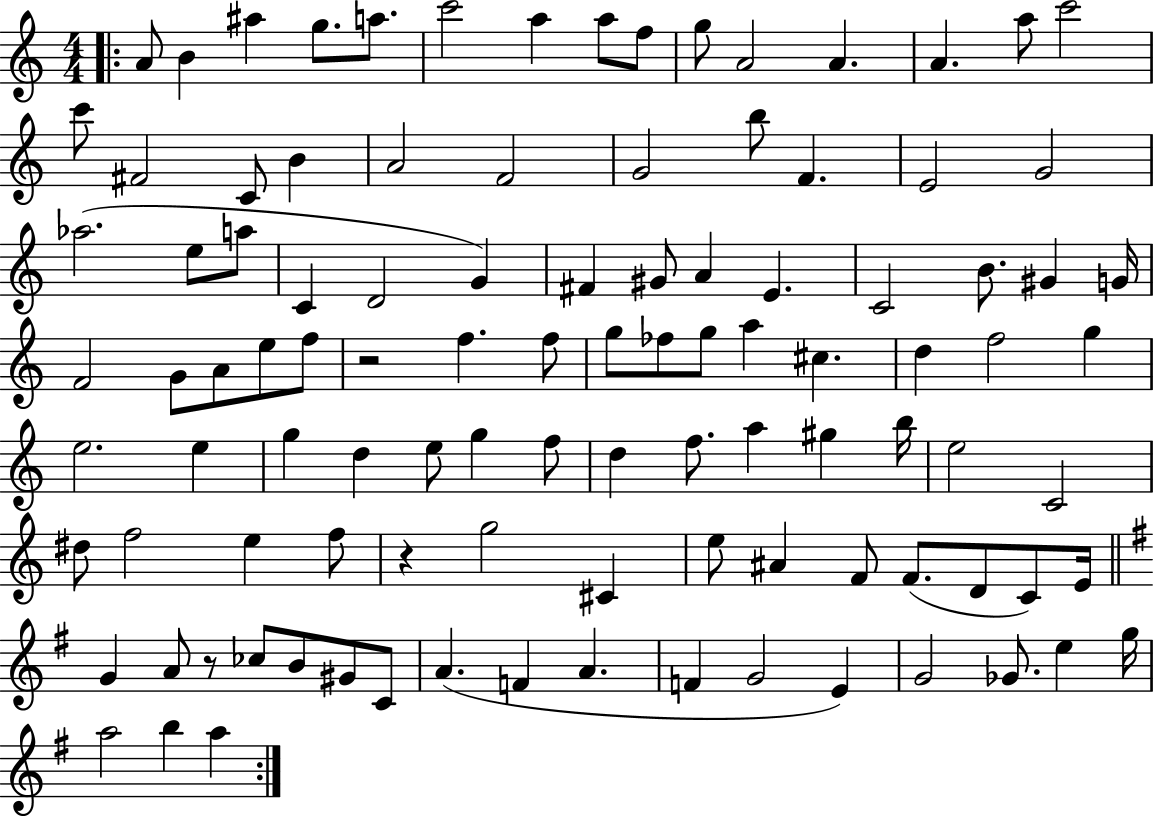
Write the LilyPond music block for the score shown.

{
  \clef treble
  \numericTimeSignature
  \time 4/4
  \key c \major
  \repeat volta 2 { \bar ".|:" a'8 b'4 ais''4 g''8. a''8. | c'''2 a''4 a''8 f''8 | g''8 a'2 a'4. | a'4. a''8 c'''2 | \break c'''8 fis'2 c'8 b'4 | a'2 f'2 | g'2 b''8 f'4. | e'2 g'2 | \break aes''2.( e''8 a''8 | c'4 d'2 g'4) | fis'4 gis'8 a'4 e'4. | c'2 b'8. gis'4 g'16 | \break f'2 g'8 a'8 e''8 f''8 | r2 f''4. f''8 | g''8 fes''8 g''8 a''4 cis''4. | d''4 f''2 g''4 | \break e''2. e''4 | g''4 d''4 e''8 g''4 f''8 | d''4 f''8. a''4 gis''4 b''16 | e''2 c'2 | \break dis''8 f''2 e''4 f''8 | r4 g''2 cis'4 | e''8 ais'4 f'8 f'8.( d'8 c'8) e'16 | \bar "||" \break \key e \minor g'4 a'8 r8 ces''8 b'8 gis'8 c'8 | a'4.( f'4 a'4. | f'4 g'2 e'4) | g'2 ges'8. e''4 g''16 | \break a''2 b''4 a''4 | }
}